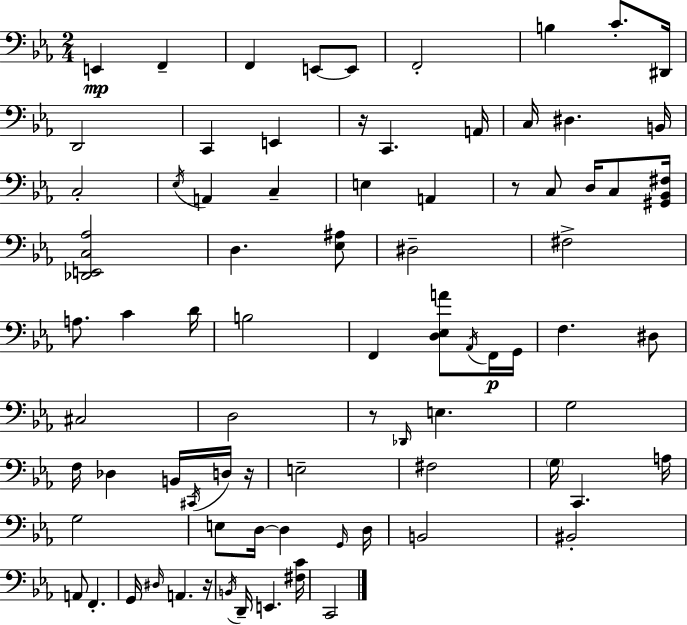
{
  \clef bass
  \numericTimeSignature
  \time 2/4
  \key ees \major
  e,4\mp f,4-- | f,4 e,8~ e,8 | f,2-. | b4 c'8.-. dis,16 | \break d,2 | c,4 e,4 | r16 c,4. a,16 | c16 dis4. b,16 | \break c2-. | \acciaccatura { ees16 } a,4 c4-- | e4 a,4 | r8 c8 d16 c8 <gis, bes, fis>16 | \break <des, e, c aes>2 | d4. <ees ais>8 | dis2-- | fis2-> | \break a8. c'4 d'16 | b2 | f,4 <d ees a'>8 \acciaccatura { aes,16 }\p f,16 g,16 | f4. dis8 | \break cis2 | d2 | r8 \grace { des,16 } e4. | g2 | \break f16 des4 b,16 \acciaccatura { cis,16 } d16 r16 | e2-- | fis2 | \parenthesize g16 c,4. a16 | \break g2 | e8 d16~ d4 \grace { g,16 } d16 | b,2 | bis,2-. | \break a,8 f,4.-. | g,16 \grace { dis16 } a,4. r16 | \acciaccatura { b,16 } d,16-- e,4. <fis c'>16 | c,2 | \break \bar "|."
}